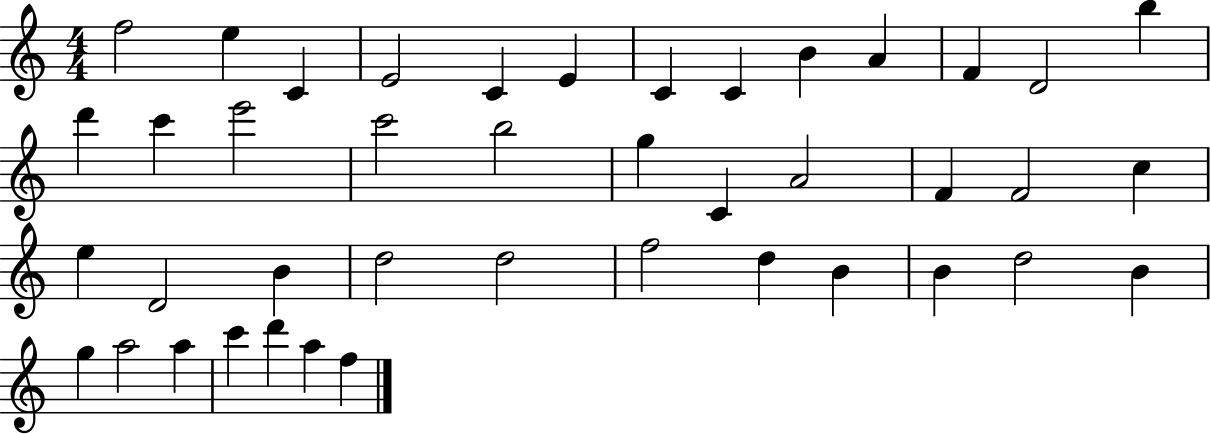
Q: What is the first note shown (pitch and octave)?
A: F5